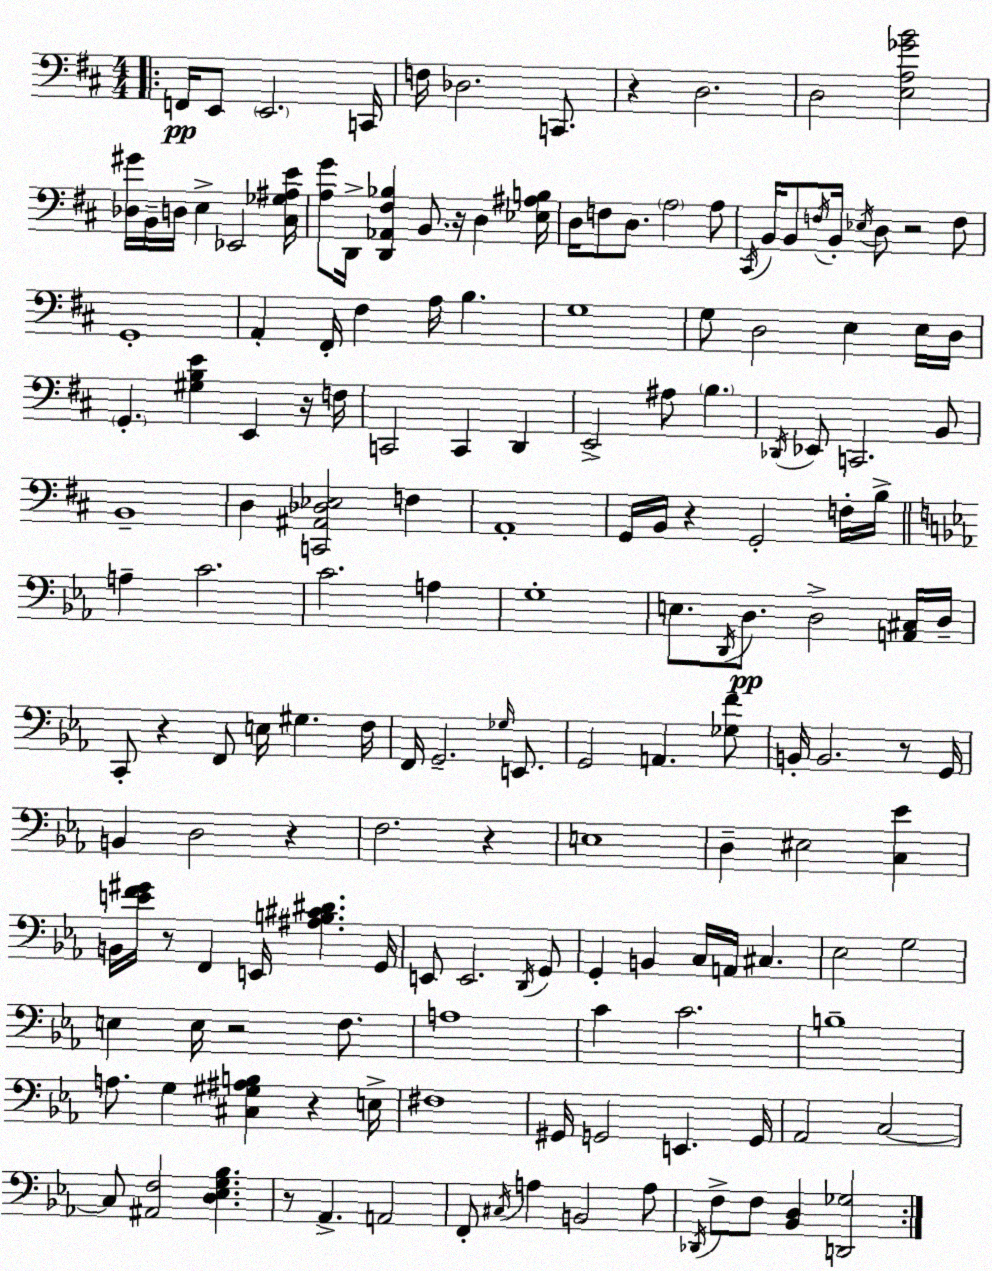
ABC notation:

X:1
T:
M:4/4
L:1/8
K:D clef=bass
|: !pp!=F,,/2 E,, E,,6 =C,,/2 | =F,/2 _D,6 =C,,3/2 | z2 D,6 | D,4 [E,A,_GB]4 |
[_D,^G]/2 !tenuto!B,,/2 =D,/2 !accent!E,2 _E,,4 [C,_G,^A,=E]/2 | [A,G] !accent!D,,/2 [D,,_A,,F,_B,]2 =B,,3/2 z/2 D,2 [_E,^A,=B,]/2 | D,/2 =F, D,3/2 A,4 A, | {/C,,/2} B,,/2 B,, {/=F,/2} .B,,/2 {/_E,/2} D, z4 =F, |
.G,,8 | .A,,2 .F,,/2 F,2 A,/2 B,3 | G,8 | G, D,4 E,2 E,/2 D,/2 |
.G,,3 [^G,B,E]2 E,,2 z/2 =F,/2 | =C,,4 =C,,2 D,,2 | !accent!E,,4 ^A, B,3 | {/_D,,/2} _E,, =C,,6 B,, |
!tenuto!B,,8 | D,2 [=C,,^A,,_D,_E,]4 =F,2 | .A,,8 | G,,/2 B,,/2 z2 .G,,4 .=F,/2 !accent!B,/2 ||
K:Cm clef=bass
!tenuto!=A,2 C6 | C6 =A,2 | .G,8 | =E,3/2 {/D,,/2} !pp!D,3/2 !accent!D,4 [=A,,^C,]/2 !tenuto!D,/2 |
.C,, z2 F,, =E,/2 ^G,3 F,/2 | F,,/2 !tenuto!G,,6 {_G,/2} =E,,3/2 | G,,4 =A,,3 [_G,F] | .=B,,/2 =B,,6 z G,,/2 |
=B,,2 D,4 z2 | F,6 z2 | =E,8 | !tenuto!D,2 ^E,4 [C,_E]2 |
=B,,/2 [=EF^G]/2 z F,,2 =E,,/2 [^A,=B,^C^D]3 =G,,/2 | =E,, =E,,6 {/D,,/2} G,, | .G,,2 =B,,2 C,/2 =A,,/2 ^C,3 | E,4 G,4 |
=E,2 =E,/2 z4 F,3/2 | =A,8 | C2 C6 | !tenuto!=B,8 |
=A,3/2 G,2 [^C,^G,^A,=B,]2 z2 !accent!=E,/2 | ^F,8 | ^G,,/2 =G,,4 =E,,3 =G,,/2 | A,,4 C,4- |
C, [^A,,F,]4 [D,E,G,B,]3 | z !accent!A,,3 =A,,4 | .F,, {/^C,/2} =A,2 =B,,4 =A, | {/_D,,/2} !accent!F, F, [B,,=D,]2 [=D,,_G,]4 :|